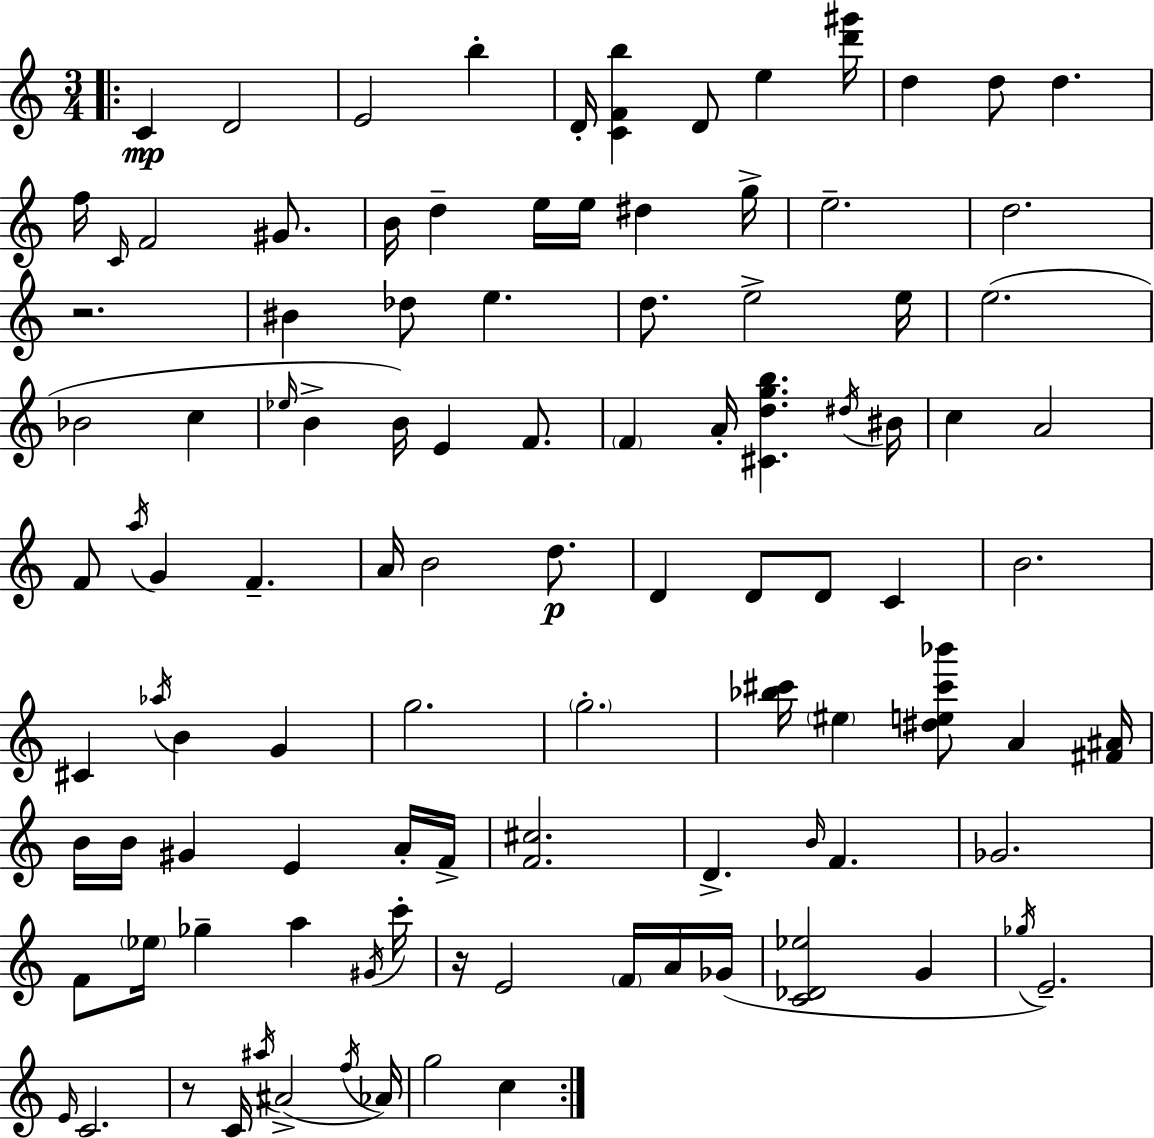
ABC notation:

X:1
T:
M:3/4
L:1/8
K:Am
|: !mp!C2 D4 | E4 .b2 | .D/2 [CFb]2 D e2 [d'^g']/2 | d2 d d3 |
f/2 {C/2} F4 ^G3/2 | B/2 !tenuto!d2 e/2 e/2 ^d2 !accent!g/2 | !tenuto!e6 | d6 |
z6 | ^B2 _d e3 | d3/2 !accent!e4 e/2 | (e6 |
_B4 c2 | {_e/2} !accent!B2 B/2) =E2 F3/2 | F2 .A/2 [^Cdgb]3 {/^d/2} ^B/2 | c2 A4 |
F {/a/2} G2 !tenuto!F3 | A/2 B4 !p!d3/2 | D2 D D C2 | B6 |
^C2 {/_a/2} B2 G2 | g6 | .g6 | [_b^c']/2 ^e2 [^d=e^c'_b'] A2 [^F^A]/2 |
B/2 B/2 ^G2 E2 .A/2 !accent!F/2 | [F^c]6 | !accent!D3 {B/2} F3 | _G6 |
F _e/2 !tenuto!_g2 a2 {/^G/2} .c'/2 | z/2 E4 F/2 A/2 (_G/2 | [C_D_e]4 G2 | {/_g/2} !tenuto!E6) |
{E/2} C6 | z C/2 {/^a/2} (!accent!^A4 {/f/2} _A/2) | g4 c2 :|